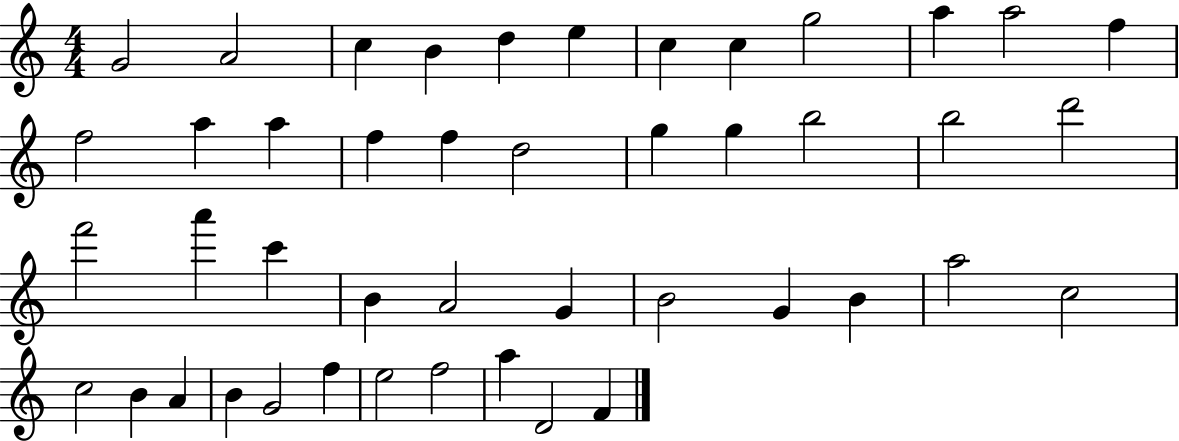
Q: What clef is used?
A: treble